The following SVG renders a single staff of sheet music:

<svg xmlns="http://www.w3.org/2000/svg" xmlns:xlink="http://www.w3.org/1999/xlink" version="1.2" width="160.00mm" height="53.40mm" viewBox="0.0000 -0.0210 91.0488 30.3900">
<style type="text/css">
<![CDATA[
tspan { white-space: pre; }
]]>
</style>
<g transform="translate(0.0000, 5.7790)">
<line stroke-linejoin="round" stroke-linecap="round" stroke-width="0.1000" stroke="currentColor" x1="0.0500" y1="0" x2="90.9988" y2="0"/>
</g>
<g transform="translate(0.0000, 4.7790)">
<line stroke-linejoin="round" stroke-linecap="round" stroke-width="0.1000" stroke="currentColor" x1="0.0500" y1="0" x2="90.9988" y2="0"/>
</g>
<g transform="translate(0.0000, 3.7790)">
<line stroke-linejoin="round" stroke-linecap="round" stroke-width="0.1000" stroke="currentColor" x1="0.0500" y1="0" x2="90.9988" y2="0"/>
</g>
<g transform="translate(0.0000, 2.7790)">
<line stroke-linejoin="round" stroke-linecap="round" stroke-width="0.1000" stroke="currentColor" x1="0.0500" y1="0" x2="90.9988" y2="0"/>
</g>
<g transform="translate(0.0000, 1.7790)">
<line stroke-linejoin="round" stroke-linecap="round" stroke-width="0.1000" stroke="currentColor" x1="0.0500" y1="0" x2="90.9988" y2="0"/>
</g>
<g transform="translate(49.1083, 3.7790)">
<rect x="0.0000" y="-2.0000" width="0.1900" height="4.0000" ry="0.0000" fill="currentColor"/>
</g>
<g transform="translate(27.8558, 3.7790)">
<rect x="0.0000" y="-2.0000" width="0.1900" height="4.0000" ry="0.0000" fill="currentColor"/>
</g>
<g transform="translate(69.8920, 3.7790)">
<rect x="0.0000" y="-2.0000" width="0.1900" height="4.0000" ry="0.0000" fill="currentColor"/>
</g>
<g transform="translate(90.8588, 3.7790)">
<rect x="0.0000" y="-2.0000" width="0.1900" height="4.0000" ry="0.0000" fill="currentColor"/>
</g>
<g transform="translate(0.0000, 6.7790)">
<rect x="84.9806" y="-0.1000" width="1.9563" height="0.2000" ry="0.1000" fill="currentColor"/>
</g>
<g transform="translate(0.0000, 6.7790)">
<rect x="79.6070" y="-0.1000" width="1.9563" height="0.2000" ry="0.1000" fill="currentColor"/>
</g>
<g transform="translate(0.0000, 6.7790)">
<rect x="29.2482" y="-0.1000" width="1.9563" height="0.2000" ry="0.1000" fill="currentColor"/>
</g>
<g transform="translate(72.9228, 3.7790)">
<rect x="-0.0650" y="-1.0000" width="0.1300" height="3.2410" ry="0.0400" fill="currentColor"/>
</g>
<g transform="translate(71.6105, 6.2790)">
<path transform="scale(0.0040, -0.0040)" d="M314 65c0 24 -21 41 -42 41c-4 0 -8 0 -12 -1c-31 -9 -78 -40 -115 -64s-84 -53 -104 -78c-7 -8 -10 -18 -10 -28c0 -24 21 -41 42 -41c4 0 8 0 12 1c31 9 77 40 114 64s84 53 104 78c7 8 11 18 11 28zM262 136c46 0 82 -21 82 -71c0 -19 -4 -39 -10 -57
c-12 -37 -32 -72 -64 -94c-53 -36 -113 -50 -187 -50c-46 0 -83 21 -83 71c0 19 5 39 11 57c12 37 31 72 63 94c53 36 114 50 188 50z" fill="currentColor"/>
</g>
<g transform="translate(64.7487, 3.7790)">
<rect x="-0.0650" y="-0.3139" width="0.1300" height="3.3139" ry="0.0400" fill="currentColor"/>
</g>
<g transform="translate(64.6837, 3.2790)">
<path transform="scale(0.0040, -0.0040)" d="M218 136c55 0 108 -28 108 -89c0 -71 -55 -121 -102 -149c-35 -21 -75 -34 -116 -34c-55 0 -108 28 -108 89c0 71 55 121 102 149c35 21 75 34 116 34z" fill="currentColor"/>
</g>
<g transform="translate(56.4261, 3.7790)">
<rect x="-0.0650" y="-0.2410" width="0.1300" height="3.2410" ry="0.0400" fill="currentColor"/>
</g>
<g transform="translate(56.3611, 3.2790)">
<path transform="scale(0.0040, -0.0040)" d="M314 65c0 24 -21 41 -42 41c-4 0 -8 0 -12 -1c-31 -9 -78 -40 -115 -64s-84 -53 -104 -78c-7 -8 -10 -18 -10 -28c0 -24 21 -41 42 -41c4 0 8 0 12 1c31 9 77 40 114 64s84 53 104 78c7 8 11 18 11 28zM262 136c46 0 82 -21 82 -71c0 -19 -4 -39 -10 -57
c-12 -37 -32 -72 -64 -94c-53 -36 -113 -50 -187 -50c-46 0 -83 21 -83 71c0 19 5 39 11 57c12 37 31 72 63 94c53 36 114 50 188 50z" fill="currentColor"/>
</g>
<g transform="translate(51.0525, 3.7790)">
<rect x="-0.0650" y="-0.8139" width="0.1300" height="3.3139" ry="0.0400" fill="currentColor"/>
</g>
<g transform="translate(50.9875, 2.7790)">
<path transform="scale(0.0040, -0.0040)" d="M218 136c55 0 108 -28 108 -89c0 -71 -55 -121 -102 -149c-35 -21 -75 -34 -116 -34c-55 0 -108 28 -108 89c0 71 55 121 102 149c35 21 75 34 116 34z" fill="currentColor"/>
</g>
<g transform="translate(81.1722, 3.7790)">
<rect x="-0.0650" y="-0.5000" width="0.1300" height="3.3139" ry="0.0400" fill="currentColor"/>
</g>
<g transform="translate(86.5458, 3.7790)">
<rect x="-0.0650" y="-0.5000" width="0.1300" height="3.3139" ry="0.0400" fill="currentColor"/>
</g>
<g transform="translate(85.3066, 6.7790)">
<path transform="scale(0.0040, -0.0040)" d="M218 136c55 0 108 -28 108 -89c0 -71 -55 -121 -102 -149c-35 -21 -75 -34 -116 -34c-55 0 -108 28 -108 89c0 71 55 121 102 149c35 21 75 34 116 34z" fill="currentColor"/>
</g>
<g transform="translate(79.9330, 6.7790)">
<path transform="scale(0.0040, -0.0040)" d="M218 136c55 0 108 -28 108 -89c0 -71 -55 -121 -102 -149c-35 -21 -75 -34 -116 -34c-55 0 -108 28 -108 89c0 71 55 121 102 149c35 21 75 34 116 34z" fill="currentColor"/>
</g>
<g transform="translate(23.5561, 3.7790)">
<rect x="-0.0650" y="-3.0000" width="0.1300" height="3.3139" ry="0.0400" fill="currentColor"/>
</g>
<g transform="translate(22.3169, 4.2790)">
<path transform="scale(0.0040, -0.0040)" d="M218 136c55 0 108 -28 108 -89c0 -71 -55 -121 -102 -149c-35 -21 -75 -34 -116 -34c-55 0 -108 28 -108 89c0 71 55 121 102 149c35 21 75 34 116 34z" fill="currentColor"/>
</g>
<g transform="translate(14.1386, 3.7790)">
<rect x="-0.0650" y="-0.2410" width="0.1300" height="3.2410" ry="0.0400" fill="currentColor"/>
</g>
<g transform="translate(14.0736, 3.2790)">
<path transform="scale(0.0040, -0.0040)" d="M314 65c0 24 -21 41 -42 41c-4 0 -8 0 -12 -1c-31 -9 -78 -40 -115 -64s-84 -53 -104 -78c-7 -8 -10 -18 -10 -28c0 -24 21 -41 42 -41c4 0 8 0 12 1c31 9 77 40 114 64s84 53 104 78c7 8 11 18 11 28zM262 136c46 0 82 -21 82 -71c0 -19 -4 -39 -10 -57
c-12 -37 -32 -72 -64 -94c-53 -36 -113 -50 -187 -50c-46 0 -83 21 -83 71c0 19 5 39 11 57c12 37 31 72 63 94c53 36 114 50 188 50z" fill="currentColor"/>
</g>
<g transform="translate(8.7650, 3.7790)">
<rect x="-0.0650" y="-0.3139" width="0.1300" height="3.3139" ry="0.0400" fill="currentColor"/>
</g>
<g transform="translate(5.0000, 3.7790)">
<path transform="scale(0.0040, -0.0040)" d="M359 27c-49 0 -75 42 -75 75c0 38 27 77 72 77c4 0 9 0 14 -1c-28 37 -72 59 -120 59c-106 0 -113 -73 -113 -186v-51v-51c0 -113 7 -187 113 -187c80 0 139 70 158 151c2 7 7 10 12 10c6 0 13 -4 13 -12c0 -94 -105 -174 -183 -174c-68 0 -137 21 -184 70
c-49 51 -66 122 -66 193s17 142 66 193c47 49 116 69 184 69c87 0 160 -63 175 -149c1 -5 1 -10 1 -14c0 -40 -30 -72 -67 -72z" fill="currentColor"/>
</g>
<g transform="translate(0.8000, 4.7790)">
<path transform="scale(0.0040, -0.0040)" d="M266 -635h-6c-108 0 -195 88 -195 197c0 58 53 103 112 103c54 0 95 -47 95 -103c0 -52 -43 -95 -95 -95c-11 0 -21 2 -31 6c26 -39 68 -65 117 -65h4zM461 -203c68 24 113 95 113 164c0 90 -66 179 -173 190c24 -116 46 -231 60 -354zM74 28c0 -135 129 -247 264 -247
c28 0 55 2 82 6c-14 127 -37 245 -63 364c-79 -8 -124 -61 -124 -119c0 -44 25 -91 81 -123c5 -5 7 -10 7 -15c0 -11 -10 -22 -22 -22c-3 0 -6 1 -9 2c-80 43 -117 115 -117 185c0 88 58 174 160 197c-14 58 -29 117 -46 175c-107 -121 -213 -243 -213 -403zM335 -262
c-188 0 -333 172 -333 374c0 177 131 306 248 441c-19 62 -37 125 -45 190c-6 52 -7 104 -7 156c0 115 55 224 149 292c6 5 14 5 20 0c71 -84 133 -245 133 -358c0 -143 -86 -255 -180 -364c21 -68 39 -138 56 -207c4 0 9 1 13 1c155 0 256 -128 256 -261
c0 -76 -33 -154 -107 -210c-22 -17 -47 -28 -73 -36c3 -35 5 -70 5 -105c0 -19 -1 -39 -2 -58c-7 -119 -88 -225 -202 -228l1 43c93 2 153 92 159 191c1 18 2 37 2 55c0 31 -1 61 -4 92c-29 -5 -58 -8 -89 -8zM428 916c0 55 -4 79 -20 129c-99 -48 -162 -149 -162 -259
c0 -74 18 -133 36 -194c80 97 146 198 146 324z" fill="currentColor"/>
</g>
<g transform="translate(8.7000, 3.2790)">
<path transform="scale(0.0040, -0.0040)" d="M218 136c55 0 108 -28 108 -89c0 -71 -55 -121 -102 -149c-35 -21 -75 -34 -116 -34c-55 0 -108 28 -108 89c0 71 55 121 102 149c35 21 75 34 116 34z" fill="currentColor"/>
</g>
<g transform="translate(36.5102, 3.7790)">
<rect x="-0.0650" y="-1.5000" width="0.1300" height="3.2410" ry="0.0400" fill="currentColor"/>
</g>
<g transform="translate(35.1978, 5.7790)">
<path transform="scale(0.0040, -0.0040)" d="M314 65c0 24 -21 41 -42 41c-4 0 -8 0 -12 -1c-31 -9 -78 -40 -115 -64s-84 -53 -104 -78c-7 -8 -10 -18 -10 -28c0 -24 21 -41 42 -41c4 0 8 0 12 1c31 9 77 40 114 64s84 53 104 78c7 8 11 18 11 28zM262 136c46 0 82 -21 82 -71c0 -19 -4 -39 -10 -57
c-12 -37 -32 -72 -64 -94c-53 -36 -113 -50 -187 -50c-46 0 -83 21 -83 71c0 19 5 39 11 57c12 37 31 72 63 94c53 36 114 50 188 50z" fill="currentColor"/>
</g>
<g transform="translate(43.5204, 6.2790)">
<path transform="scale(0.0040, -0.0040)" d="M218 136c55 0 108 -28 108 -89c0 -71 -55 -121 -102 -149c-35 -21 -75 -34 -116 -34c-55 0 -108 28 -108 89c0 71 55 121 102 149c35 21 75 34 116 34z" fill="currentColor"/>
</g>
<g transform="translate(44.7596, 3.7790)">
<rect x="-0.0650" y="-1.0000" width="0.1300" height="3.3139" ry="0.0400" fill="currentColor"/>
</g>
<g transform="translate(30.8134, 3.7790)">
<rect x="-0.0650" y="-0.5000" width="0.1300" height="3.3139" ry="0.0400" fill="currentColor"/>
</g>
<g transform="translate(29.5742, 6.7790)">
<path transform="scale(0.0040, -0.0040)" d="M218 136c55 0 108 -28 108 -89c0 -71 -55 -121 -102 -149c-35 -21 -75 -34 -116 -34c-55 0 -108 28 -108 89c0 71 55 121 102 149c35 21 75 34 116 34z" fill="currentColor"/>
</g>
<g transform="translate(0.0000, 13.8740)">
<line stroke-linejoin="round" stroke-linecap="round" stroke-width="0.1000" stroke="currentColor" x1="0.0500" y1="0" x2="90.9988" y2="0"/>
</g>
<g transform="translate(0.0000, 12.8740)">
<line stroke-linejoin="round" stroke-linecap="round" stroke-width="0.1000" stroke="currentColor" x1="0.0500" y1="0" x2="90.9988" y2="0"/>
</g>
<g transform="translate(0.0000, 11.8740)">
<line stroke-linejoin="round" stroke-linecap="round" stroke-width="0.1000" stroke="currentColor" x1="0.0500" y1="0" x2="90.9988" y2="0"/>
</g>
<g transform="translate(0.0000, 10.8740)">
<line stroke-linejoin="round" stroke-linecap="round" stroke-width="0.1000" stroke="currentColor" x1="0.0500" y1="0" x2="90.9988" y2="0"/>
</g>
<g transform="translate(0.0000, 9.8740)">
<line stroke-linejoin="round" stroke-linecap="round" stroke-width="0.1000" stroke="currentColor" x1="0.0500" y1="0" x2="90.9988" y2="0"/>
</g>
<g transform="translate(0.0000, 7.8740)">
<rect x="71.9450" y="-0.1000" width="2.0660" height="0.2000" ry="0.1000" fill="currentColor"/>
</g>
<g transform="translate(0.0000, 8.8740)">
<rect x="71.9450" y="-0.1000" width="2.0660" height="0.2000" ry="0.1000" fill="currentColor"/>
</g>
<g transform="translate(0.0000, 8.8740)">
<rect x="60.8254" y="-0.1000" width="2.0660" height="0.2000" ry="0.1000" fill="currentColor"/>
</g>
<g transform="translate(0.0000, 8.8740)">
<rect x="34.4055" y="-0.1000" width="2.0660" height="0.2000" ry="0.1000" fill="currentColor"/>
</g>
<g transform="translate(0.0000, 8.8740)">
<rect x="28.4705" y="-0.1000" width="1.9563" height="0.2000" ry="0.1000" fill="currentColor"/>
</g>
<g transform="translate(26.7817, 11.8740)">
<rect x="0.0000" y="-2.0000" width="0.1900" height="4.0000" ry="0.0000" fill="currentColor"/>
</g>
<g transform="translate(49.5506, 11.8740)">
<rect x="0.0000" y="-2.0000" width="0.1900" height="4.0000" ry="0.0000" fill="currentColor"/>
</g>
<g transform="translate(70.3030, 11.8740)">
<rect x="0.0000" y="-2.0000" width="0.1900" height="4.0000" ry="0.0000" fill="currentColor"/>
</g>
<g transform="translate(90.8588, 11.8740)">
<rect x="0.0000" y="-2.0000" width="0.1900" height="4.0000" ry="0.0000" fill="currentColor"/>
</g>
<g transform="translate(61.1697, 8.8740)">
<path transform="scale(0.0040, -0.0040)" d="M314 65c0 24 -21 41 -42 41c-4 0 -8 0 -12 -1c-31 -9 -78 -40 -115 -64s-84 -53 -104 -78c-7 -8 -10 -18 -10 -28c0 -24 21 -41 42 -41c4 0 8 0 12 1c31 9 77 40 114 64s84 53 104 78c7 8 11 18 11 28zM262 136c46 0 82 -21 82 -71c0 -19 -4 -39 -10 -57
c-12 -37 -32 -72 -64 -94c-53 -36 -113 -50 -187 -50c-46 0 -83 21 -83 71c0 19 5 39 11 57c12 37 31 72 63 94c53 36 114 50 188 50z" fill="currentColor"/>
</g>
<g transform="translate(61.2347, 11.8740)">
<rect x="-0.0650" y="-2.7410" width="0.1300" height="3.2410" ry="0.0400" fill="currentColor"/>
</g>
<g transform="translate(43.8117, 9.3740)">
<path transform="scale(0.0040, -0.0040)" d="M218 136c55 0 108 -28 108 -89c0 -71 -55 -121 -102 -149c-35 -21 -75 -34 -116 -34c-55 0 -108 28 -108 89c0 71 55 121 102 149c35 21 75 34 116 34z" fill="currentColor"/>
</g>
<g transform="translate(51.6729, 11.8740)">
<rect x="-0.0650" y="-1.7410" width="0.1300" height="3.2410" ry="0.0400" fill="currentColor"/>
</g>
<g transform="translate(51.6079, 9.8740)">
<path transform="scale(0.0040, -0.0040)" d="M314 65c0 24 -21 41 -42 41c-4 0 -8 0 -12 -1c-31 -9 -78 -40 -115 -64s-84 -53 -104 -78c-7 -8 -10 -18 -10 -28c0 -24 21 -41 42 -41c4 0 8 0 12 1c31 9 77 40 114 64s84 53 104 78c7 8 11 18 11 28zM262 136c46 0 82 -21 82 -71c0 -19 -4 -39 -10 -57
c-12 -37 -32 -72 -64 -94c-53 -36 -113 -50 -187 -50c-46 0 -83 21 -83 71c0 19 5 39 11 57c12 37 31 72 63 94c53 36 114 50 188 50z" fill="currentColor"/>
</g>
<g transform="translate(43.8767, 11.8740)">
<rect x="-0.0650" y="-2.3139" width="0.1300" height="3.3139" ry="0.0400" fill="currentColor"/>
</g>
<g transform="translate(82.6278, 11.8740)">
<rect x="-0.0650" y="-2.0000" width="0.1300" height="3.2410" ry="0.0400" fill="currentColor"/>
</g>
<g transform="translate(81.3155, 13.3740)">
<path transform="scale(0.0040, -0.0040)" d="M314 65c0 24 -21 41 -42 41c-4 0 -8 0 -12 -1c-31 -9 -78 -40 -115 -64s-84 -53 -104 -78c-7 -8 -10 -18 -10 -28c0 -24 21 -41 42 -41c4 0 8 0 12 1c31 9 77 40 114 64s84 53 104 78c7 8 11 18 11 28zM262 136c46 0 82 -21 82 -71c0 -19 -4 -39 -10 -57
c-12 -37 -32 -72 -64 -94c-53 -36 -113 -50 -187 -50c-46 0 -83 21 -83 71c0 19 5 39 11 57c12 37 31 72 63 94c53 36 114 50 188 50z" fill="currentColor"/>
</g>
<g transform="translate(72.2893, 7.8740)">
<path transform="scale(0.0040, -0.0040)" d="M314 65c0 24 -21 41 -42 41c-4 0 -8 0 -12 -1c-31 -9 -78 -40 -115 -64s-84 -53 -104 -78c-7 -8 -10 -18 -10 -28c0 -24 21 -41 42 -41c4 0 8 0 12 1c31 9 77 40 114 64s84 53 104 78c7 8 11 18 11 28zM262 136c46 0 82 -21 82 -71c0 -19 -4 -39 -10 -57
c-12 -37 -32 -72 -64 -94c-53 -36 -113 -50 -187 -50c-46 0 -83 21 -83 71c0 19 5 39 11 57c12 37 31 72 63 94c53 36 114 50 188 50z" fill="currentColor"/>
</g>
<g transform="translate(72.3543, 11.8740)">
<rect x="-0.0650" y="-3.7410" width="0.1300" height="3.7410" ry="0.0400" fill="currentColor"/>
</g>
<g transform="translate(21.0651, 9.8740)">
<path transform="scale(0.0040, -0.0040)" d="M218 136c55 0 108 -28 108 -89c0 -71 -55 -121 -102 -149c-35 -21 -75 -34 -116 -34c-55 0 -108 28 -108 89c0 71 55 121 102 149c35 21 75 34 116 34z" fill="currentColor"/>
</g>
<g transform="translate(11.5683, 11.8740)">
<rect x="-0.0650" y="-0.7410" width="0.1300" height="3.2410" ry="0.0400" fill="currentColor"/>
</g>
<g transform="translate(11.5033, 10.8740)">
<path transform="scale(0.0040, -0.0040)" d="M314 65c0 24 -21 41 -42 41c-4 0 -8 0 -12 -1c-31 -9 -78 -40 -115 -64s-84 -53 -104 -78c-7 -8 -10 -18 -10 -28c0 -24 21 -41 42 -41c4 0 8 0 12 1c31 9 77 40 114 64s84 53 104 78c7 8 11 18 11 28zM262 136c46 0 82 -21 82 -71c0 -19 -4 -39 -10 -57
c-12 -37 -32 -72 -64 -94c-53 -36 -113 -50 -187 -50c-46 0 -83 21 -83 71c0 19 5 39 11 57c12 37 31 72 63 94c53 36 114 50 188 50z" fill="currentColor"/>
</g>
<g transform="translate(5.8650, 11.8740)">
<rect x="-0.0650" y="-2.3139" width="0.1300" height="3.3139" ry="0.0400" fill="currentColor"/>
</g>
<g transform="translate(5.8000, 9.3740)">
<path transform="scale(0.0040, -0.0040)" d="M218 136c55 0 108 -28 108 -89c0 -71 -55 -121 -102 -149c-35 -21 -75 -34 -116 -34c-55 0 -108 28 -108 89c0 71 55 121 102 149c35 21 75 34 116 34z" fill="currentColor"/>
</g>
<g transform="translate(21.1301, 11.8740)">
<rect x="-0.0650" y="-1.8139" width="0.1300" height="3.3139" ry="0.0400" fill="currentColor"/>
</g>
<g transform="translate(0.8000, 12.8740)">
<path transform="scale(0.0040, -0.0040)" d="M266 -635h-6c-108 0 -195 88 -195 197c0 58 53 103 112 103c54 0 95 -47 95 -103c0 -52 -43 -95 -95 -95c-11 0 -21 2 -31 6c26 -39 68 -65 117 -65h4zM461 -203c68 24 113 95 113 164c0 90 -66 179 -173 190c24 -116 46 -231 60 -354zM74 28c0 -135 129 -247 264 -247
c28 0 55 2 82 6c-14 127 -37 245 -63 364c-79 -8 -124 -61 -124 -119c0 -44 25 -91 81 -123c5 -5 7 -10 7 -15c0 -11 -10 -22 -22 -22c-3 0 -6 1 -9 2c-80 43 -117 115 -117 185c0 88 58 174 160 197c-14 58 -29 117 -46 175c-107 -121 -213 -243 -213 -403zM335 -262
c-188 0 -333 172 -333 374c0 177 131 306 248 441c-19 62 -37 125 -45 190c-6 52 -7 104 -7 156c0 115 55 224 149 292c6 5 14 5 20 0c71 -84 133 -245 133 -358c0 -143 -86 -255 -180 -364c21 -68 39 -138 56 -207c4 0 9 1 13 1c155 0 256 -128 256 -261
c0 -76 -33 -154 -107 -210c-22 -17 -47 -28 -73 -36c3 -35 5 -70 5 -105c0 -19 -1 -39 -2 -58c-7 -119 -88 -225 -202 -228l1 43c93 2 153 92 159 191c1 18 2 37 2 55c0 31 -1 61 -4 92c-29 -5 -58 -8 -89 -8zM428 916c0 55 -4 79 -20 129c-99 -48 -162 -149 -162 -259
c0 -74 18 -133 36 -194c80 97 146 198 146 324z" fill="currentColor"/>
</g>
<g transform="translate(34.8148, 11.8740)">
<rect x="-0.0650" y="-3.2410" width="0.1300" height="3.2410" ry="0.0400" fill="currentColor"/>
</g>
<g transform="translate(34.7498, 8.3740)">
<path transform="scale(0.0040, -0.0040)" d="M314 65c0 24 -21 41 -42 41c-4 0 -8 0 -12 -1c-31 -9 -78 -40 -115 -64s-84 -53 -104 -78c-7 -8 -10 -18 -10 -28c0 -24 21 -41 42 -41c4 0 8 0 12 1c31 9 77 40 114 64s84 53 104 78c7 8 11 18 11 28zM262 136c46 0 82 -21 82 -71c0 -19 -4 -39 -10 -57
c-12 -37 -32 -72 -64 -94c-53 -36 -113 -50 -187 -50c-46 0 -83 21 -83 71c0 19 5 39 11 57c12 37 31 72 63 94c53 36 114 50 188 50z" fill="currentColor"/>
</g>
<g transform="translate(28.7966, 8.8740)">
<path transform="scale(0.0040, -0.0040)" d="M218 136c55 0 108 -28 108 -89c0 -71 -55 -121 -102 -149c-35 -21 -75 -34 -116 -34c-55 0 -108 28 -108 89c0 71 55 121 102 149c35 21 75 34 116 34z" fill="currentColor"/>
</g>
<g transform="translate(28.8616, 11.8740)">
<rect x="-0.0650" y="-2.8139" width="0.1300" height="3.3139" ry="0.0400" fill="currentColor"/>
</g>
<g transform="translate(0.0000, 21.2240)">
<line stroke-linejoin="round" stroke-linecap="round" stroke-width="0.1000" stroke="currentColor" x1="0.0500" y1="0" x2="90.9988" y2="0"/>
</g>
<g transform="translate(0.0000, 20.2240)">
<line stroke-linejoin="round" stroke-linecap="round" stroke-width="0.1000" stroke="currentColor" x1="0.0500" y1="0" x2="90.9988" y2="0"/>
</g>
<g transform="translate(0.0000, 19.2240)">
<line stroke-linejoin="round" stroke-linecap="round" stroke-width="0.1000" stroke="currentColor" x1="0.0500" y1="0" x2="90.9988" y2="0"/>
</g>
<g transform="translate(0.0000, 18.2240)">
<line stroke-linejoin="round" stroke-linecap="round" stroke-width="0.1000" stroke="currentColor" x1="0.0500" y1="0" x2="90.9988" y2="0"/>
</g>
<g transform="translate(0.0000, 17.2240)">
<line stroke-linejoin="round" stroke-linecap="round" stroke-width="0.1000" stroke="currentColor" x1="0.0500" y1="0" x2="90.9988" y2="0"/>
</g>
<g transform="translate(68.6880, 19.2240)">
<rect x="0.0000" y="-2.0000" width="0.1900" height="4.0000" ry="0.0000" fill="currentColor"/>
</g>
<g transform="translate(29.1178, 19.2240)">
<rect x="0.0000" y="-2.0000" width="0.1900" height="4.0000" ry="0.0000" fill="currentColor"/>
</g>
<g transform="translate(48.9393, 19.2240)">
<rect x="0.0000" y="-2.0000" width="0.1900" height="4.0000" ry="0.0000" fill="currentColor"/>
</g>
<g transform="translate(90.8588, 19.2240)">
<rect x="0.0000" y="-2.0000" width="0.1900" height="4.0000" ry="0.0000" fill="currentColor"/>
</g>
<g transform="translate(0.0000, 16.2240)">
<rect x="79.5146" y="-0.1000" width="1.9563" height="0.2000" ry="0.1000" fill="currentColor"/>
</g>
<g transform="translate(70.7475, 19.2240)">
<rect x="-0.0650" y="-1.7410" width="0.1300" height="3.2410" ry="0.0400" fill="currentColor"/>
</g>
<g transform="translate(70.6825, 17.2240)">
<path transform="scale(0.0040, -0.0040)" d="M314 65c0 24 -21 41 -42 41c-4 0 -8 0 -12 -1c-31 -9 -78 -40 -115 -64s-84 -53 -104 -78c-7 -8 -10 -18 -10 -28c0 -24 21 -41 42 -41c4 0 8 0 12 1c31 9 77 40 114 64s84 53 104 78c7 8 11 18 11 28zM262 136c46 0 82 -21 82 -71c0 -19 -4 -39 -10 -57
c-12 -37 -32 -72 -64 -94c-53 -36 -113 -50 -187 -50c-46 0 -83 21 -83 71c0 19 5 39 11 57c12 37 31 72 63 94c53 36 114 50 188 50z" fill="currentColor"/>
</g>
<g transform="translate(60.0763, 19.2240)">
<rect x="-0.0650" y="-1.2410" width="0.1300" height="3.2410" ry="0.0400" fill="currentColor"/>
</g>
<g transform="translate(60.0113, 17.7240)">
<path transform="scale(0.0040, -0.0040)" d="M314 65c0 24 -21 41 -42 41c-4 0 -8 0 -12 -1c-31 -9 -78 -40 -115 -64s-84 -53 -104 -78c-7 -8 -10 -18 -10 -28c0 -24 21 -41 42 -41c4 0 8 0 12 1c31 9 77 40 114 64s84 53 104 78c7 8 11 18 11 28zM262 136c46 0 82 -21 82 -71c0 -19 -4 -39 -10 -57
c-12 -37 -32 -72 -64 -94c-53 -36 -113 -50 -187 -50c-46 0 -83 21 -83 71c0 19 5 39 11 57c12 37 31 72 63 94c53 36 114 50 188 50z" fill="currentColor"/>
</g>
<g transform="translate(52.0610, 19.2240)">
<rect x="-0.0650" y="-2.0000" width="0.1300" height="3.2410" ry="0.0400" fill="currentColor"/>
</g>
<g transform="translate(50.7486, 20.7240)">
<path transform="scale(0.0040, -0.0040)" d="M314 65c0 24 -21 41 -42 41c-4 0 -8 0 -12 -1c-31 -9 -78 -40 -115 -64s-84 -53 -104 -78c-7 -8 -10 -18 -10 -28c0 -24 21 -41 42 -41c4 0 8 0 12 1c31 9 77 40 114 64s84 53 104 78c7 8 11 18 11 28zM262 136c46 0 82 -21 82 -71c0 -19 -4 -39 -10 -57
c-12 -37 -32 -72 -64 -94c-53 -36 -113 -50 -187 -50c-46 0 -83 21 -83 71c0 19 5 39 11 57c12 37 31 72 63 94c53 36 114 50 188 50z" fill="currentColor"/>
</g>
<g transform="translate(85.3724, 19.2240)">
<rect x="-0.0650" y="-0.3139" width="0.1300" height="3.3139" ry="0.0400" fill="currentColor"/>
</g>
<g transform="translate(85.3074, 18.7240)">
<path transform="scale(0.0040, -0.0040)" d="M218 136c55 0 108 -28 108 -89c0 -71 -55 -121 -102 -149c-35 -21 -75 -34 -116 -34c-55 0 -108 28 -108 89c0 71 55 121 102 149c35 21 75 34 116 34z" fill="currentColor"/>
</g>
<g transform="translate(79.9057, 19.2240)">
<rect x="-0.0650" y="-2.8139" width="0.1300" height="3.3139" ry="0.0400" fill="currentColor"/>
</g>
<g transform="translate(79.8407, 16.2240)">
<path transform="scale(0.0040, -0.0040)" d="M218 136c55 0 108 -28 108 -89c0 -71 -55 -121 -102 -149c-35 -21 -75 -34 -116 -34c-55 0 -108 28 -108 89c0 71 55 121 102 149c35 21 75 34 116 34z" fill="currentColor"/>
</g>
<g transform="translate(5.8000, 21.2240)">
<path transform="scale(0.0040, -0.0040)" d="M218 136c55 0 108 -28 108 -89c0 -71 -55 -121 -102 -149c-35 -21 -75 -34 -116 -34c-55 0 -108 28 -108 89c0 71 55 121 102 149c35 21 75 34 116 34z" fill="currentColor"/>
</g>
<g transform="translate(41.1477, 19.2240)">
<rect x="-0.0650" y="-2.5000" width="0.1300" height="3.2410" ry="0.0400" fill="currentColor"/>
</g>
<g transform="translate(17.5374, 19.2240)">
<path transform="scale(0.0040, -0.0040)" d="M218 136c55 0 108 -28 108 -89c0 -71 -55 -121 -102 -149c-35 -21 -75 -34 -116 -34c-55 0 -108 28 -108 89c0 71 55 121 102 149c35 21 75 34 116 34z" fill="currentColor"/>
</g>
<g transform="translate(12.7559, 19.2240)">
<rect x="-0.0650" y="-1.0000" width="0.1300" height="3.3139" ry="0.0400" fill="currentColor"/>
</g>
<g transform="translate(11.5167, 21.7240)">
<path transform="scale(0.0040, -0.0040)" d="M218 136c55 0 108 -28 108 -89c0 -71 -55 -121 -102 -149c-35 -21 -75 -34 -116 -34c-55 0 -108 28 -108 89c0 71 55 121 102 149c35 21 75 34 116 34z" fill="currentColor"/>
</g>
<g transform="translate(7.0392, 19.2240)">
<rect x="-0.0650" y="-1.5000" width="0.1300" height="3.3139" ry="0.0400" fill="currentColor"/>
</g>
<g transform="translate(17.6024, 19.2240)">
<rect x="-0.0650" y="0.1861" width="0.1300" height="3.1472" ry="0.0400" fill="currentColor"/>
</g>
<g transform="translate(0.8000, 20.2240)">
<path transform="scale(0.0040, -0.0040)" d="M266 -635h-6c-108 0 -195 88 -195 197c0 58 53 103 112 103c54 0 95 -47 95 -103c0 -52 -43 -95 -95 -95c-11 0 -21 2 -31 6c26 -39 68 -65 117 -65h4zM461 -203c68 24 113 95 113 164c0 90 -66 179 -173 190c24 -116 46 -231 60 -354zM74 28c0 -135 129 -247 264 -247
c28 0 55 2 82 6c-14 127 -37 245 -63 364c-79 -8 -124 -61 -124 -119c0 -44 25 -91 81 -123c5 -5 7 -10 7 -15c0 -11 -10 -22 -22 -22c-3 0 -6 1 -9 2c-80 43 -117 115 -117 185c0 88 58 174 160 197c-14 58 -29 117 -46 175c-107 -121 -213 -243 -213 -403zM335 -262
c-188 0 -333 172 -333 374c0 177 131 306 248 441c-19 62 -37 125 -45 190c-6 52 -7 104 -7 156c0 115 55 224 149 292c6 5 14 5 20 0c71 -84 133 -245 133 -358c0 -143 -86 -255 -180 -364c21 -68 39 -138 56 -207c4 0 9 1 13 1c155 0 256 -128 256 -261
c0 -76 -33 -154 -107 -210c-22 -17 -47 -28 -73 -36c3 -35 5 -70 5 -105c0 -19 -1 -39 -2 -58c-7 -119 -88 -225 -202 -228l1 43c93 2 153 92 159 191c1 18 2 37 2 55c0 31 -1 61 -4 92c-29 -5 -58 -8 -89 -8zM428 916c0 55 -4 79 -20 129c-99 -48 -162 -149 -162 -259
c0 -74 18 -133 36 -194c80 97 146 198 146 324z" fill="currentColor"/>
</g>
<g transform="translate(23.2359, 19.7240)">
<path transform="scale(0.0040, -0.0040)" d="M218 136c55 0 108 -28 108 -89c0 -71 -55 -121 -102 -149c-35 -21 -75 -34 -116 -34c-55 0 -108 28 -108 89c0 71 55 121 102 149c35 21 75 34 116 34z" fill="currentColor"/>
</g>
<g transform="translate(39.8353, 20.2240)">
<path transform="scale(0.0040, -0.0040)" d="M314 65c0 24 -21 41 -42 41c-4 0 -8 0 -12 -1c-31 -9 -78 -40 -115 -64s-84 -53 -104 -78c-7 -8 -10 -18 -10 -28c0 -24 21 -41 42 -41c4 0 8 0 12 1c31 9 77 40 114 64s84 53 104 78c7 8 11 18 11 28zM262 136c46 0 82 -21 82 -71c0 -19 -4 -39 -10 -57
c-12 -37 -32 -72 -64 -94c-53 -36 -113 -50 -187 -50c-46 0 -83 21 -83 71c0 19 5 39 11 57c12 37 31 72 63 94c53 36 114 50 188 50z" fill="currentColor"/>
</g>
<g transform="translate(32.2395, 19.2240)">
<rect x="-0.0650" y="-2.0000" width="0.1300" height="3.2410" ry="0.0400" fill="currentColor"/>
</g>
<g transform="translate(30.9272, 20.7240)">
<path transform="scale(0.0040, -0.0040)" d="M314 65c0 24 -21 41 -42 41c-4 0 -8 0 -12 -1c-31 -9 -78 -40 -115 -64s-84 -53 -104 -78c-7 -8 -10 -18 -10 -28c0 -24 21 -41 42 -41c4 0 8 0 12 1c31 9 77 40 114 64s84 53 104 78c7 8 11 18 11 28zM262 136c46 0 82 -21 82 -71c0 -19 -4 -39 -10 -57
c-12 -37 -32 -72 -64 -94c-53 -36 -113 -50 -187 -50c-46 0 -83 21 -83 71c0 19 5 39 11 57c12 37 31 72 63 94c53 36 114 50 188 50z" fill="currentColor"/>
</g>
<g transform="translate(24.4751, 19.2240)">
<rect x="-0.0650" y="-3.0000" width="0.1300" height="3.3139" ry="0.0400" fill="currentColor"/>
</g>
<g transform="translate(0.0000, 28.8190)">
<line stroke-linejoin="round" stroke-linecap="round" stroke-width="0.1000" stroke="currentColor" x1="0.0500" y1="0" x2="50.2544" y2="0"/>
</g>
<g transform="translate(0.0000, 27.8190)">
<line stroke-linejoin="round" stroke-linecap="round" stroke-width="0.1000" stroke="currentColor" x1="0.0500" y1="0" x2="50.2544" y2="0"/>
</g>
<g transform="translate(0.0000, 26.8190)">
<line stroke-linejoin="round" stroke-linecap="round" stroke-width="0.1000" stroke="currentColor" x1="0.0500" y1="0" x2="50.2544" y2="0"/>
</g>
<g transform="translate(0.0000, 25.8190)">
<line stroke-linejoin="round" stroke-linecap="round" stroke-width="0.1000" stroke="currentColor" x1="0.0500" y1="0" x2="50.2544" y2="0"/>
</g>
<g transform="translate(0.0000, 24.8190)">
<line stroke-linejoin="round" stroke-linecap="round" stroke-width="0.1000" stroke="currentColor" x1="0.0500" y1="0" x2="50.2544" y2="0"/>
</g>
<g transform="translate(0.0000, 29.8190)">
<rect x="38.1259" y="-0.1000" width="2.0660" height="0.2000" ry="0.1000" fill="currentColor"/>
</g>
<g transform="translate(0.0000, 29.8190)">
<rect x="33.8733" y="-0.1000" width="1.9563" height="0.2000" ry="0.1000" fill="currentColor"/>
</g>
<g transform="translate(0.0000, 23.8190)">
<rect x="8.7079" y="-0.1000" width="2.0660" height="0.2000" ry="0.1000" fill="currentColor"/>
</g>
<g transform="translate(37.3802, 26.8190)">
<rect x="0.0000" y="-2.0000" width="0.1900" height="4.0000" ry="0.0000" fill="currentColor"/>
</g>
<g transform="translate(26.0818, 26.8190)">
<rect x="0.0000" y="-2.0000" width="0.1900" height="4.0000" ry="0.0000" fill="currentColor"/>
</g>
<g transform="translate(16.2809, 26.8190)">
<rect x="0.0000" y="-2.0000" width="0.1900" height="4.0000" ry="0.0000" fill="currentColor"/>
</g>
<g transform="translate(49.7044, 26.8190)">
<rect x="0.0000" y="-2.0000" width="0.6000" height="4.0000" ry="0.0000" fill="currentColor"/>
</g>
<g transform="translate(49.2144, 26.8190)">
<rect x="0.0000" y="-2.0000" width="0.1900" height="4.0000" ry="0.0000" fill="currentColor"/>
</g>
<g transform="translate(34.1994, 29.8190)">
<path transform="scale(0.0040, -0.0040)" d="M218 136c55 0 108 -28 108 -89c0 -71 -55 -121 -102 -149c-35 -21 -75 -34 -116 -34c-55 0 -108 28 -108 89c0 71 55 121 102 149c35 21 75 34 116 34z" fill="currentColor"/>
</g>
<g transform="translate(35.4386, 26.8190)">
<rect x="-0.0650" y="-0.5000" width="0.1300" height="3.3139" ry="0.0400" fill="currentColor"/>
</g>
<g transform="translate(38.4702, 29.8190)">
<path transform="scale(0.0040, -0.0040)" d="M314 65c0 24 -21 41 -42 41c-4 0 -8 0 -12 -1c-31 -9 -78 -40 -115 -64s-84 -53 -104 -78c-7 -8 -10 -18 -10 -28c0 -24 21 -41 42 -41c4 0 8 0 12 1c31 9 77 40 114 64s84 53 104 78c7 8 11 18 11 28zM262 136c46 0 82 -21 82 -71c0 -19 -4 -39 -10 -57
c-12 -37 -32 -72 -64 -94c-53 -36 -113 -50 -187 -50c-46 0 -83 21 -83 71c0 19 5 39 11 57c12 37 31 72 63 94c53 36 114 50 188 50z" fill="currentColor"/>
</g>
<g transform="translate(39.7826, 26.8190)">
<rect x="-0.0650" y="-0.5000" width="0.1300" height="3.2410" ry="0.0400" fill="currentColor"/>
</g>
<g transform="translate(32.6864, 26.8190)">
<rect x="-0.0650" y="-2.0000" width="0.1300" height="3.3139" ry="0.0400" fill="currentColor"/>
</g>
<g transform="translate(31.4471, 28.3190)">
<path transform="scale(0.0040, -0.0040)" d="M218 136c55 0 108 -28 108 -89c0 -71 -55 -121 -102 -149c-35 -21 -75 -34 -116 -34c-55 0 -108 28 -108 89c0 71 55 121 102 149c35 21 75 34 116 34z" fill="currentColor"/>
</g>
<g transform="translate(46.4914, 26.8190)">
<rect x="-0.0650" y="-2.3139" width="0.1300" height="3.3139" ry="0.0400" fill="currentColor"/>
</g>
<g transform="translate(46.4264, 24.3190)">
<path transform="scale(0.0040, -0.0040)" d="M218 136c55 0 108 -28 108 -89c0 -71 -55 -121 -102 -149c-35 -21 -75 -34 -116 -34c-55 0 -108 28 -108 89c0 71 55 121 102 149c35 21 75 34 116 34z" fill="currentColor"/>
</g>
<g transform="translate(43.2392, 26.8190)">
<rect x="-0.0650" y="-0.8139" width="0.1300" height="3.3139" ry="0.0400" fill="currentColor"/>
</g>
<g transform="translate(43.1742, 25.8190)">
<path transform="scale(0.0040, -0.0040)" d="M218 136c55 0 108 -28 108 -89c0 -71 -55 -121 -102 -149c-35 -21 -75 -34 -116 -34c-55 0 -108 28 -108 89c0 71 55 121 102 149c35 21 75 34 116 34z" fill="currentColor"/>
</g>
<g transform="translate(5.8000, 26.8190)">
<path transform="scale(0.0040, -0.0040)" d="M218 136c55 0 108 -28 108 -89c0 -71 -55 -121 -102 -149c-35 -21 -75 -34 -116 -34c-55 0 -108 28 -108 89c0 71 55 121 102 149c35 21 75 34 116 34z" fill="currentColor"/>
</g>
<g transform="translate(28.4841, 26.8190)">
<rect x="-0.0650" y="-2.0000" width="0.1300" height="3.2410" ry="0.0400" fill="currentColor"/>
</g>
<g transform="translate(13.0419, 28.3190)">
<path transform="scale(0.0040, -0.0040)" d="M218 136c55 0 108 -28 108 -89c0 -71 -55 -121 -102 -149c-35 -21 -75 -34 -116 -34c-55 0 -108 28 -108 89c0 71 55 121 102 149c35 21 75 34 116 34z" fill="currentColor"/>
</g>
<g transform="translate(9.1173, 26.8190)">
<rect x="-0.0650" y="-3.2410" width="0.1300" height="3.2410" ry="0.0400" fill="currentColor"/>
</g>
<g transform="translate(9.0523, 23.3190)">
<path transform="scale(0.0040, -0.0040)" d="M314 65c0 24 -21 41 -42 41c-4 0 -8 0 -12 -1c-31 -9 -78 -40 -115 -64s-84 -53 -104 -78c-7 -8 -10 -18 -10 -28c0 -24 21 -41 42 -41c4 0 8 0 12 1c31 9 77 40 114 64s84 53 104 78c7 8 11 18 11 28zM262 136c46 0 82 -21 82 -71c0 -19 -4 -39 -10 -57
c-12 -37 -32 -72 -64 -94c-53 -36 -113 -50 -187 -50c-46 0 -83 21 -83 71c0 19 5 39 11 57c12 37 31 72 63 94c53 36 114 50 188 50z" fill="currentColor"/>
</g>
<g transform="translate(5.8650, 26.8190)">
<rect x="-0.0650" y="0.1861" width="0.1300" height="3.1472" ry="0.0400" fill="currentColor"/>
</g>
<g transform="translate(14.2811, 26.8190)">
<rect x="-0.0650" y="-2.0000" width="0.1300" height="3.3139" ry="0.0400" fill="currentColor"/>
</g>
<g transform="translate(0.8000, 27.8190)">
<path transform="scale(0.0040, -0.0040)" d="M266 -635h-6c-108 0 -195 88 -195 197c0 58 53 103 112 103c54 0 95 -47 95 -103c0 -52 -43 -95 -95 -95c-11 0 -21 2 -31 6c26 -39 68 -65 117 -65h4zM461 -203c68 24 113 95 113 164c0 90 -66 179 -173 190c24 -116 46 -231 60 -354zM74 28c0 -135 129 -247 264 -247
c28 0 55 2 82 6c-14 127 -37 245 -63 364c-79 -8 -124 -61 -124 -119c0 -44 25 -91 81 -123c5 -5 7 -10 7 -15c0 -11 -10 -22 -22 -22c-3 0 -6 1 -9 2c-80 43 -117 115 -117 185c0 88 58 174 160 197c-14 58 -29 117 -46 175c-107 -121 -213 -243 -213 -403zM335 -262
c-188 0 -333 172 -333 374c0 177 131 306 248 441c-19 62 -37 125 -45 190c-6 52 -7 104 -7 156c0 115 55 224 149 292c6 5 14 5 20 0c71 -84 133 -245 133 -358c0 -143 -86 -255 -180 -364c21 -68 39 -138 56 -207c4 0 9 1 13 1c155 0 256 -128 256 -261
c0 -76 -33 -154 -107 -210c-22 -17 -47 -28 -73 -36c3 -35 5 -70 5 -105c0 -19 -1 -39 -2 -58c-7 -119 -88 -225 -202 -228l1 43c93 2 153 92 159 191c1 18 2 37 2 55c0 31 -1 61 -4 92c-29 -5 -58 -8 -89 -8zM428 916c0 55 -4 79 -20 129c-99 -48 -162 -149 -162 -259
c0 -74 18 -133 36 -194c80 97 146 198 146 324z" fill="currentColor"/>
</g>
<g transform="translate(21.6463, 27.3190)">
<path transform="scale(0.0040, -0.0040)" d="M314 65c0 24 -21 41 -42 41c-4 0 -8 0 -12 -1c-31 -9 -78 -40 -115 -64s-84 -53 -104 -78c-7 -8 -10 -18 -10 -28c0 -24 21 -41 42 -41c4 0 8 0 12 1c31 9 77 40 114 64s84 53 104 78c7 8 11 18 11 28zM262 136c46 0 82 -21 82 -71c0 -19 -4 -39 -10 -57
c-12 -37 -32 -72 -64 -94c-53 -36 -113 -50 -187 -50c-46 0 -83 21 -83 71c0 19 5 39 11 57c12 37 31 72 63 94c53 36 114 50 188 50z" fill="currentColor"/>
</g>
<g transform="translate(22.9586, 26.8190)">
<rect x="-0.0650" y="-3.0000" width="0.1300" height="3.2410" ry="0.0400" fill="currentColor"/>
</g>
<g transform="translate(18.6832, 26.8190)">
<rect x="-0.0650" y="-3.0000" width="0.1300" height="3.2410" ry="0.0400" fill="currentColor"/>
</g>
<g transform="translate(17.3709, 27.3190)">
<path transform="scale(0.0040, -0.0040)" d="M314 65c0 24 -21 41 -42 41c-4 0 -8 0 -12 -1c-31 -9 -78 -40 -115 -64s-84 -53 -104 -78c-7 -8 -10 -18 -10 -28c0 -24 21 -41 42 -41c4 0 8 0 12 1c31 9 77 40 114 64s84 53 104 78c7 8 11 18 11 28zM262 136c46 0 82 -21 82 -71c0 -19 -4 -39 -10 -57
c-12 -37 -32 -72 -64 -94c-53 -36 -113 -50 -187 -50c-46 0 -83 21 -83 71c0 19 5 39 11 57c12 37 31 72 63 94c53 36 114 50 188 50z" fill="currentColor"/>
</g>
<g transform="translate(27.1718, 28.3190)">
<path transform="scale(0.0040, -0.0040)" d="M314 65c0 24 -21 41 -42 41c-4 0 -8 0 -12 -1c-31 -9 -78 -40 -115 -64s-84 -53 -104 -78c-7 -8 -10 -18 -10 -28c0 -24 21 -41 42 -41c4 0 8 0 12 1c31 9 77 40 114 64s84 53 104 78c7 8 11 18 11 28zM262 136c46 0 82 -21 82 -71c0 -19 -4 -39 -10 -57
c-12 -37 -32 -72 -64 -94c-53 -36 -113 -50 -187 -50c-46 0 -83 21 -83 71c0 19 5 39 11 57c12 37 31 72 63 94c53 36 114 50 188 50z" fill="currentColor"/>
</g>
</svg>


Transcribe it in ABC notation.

X:1
T:
M:C
L:1/8
K:C
c2 c4 A2 | C2 E4 D2 | d2 c4 c2 | D4 C2 C2 |
g2 d4 f2 | a2 b4 g2 | f4 a4 | c'4 F4 |
E2 D2 B2 A2 | F4 G4 | F4 e4 | f4 a2 c2 |
B2 b4 F2 | A4 A4 | F4 F2 C2 | C4 d2 g2 |]